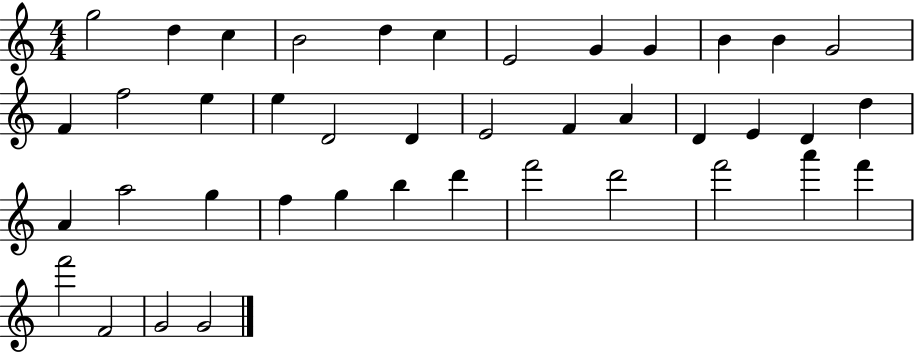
X:1
T:
M:4/4
L:1/8
K:C
g4 d2 c2 | B4 d2 c2 | E4 G2 G2 | B2 B2 G4 |
F2 f4 e2 | e2 D4 D2 | E4 F2 A2 | D2 E2 D2 d2 |
A2 a4 g2 | f2 g2 b2 d'2 | f'4 d'4 | f'4 a'2 f'2 |
f'4 F4 | G4 G4 |]